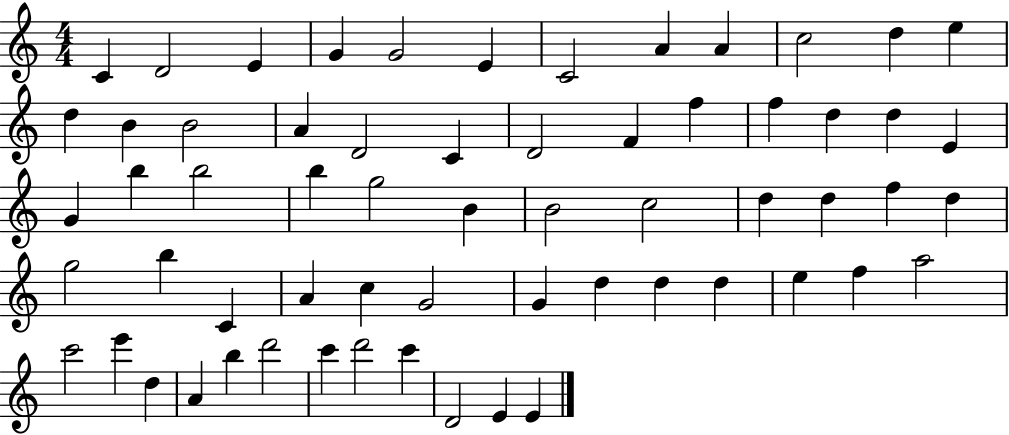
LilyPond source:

{
  \clef treble
  \numericTimeSignature
  \time 4/4
  \key c \major
  c'4 d'2 e'4 | g'4 g'2 e'4 | c'2 a'4 a'4 | c''2 d''4 e''4 | \break d''4 b'4 b'2 | a'4 d'2 c'4 | d'2 f'4 f''4 | f''4 d''4 d''4 e'4 | \break g'4 b''4 b''2 | b''4 g''2 b'4 | b'2 c''2 | d''4 d''4 f''4 d''4 | \break g''2 b''4 c'4 | a'4 c''4 g'2 | g'4 d''4 d''4 d''4 | e''4 f''4 a''2 | \break c'''2 e'''4 d''4 | a'4 b''4 d'''2 | c'''4 d'''2 c'''4 | d'2 e'4 e'4 | \break \bar "|."
}